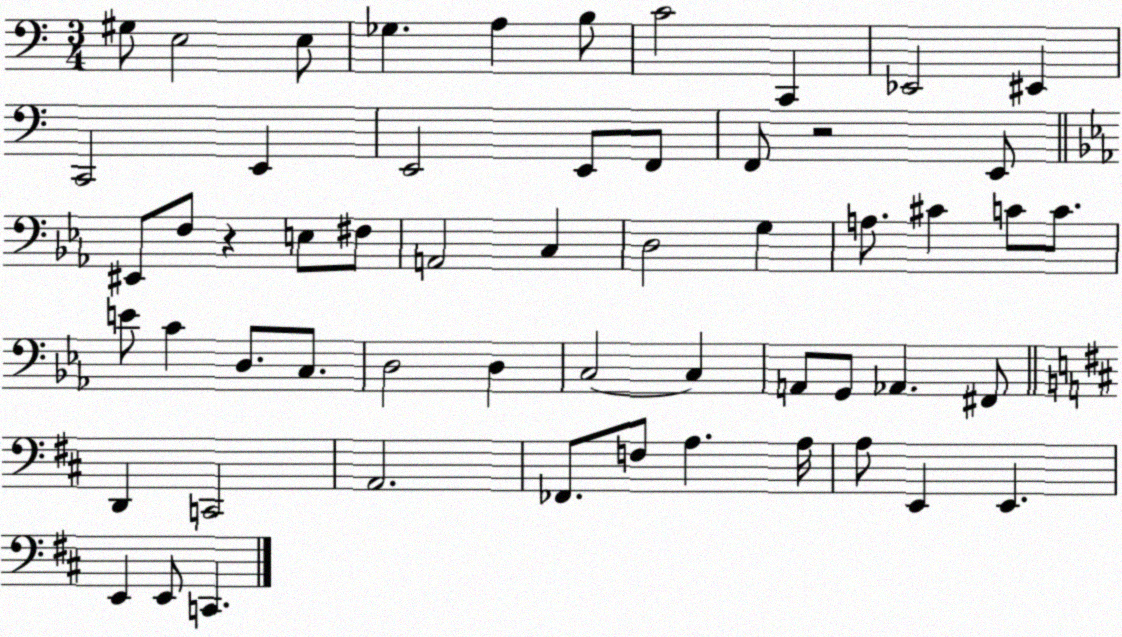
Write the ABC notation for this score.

X:1
T:
M:3/4
L:1/8
K:C clef=bass
^G, E,4 E, | _G,3 A,2 B, | C4 C,,2 | _E,,4 ^E,,2 |
C,,4 E,,2 | E,,4 E,, F,, | F,, z4 E,, ||
K:Eb clef=bass
^E,, F, z2 =E, ^F, | =A,,4 C,2 | D,4 G,2 | =A,3/2 ^C2 =C =C3/2 |
=E C2 D,3/2 C,3/2 | D,4 D,2 | C,4- C,2 | =A,, G,, _A,,3 ^F,, ||
K:D clef=bass
D,,2 =C,,4 | A,,6 | _F,,3/2 =F, A,3 A,/2 | A, E,,2 E,,3 |
E,,2 E,, =C,,3 |]